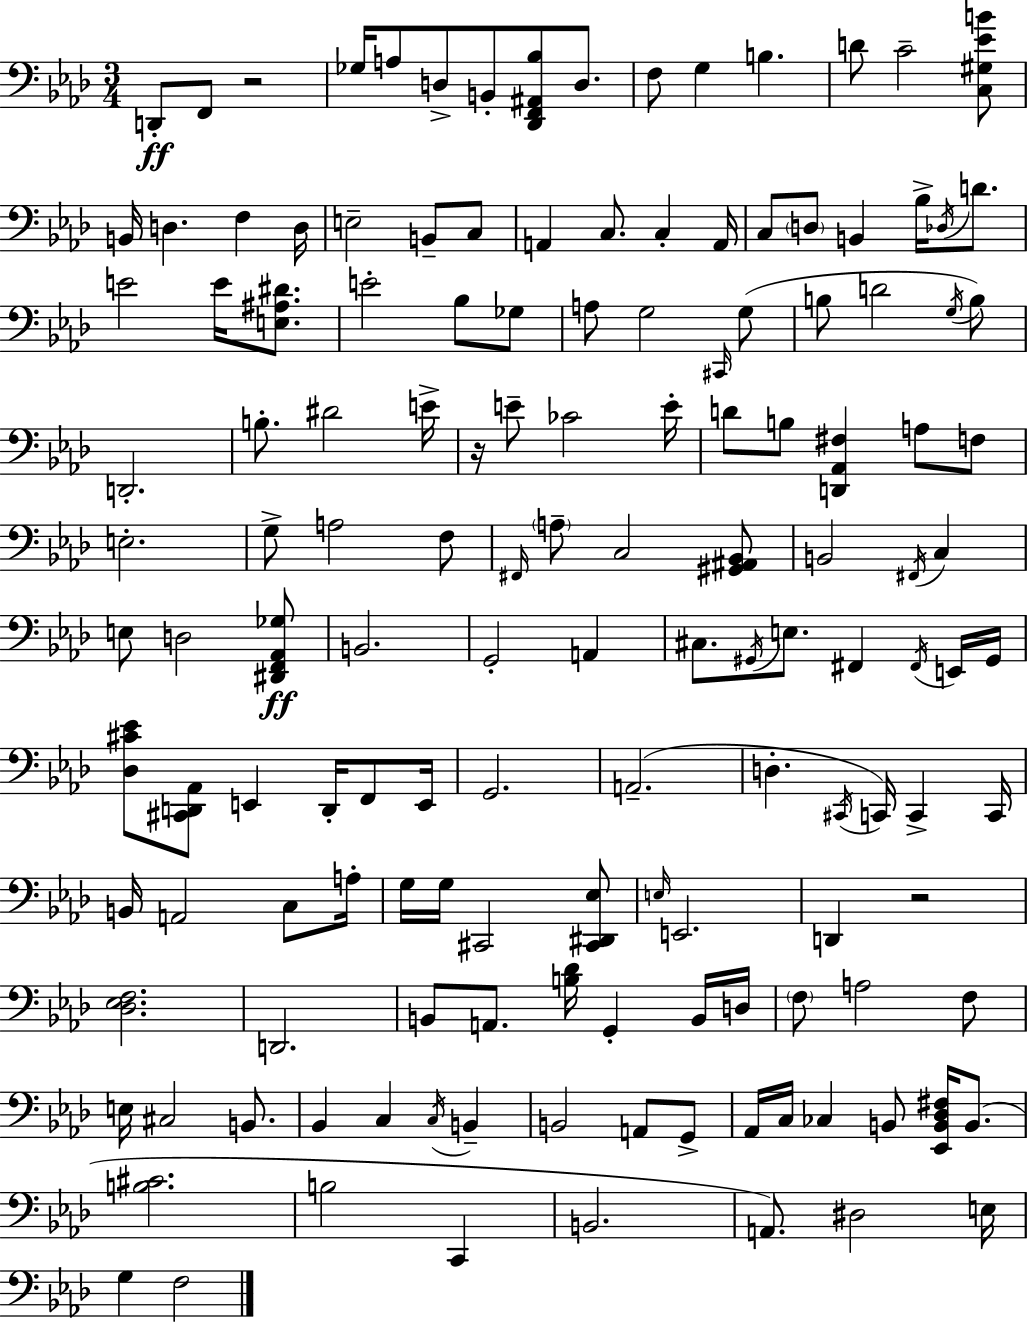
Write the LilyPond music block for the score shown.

{
  \clef bass
  \numericTimeSignature
  \time 3/4
  \key aes \major
  d,8-.\ff f,8 r2 | ges16 a8 d8-> b,8-. <des, f, ais, bes>8 d8. | f8 g4 b4. | d'8 c'2-- <c gis ees' b'>8 | \break b,16 d4. f4 d16 | e2-- b,8-- c8 | a,4 c8. c4-. a,16 | c8 \parenthesize d8 b,4 bes16-> \acciaccatura { des16 } d'8. | \break e'2 e'16 <e ais dis'>8. | e'2-. bes8 ges8 | a8 g2 \grace { cis,16 } g8( | b8 d'2 \acciaccatura { g16 } b8) | \break d,2.-. | b8.-. dis'2 e'16-> | r16 e'8-- ces'2 e'16-. | d'8 b8 <d, aes, fis>4 a8 f8 | \break e2.-. | g8-> a2 f8 | \grace { fis,16 } \parenthesize a8-- c2 <gis, ais, bes,>8 | b,2 \acciaccatura { fis,16 } c4 | \break e8 d2 <dis, f, aes, ges>8\ff | b,2. | g,2-. a,4 | cis8. \acciaccatura { gis,16 } e8. fis,4 \acciaccatura { fis,16 } e,16 gis,16 | \break <des cis' ees'>8 <cis, d, aes,>8 e,4 d,16-. f,8 e,16 | g,2. | a,2.--( | d4.-. \acciaccatura { cis,16 } c,16) c,4-> c,16 | \break b,16 a,2 c8 a16-. | g16 g16 cis,2 <cis, dis, ees>8 | \grace { e16 } e,2. | d,4 r2 | \break <des ees f>2. | d,2. | b,8 a,8. <b des'>16 g,4-. b,16 d16 | \parenthesize f8 a2 f8 | \break e16 cis2 b,8. | bes,4 c4 \acciaccatura { c16 } b,4-- | b,2 a,8 g,8-> | aes,16 c16 ces4 b,8 <ees, b, des fis>16 b,8.( | \break <b cis'>2. | b2 c,4 | b,2. | a,8.) dis2 e16 | \break g4 f2 | \bar "|."
}